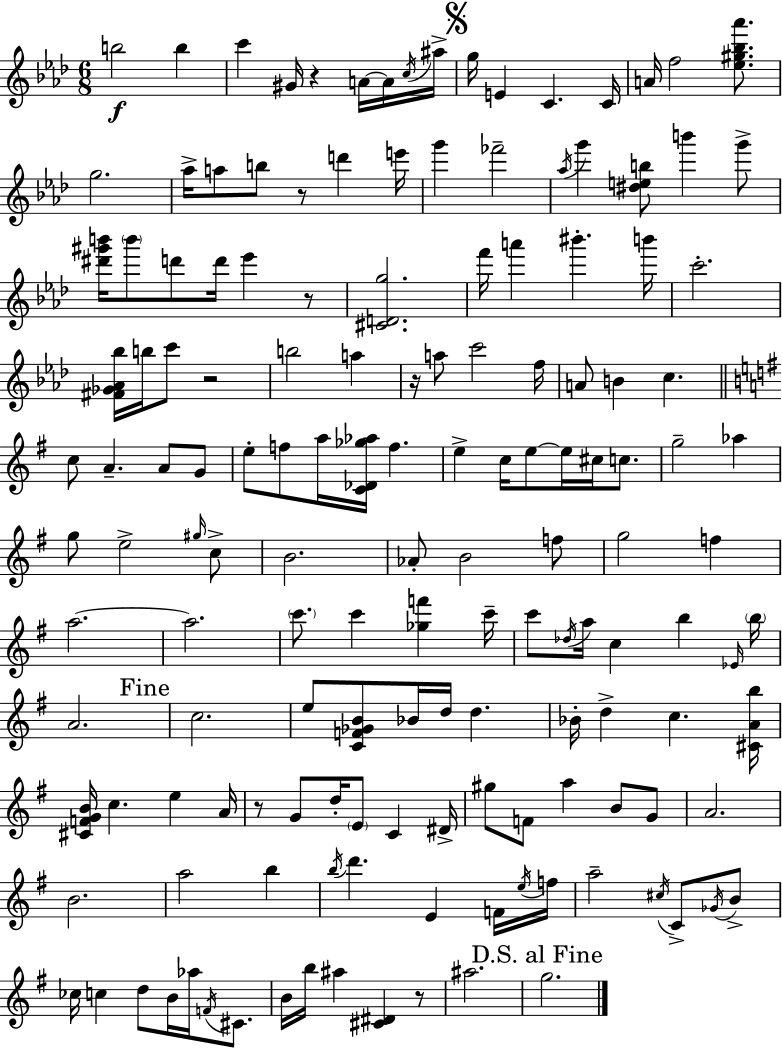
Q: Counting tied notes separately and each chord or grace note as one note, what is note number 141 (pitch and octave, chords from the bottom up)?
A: [C#4,D#4]